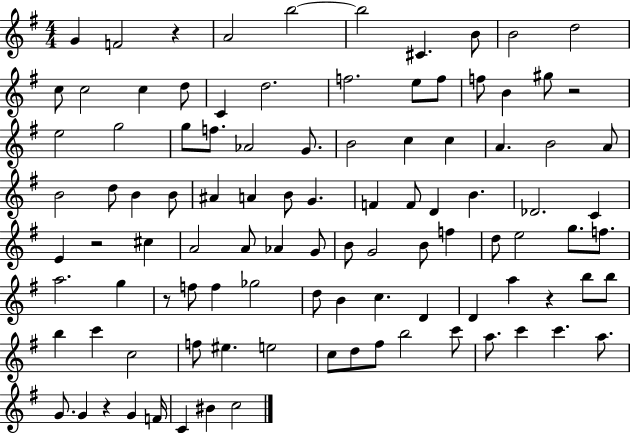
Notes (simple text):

G4/q F4/h R/q A4/h B5/h B5/h C#4/q. B4/e B4/h D5/h C5/e C5/h C5/q D5/e C4/q D5/h. F5/h. E5/e F5/e F5/e B4/q G#5/e R/h E5/h G5/h G5/e F5/e. Ab4/h G4/e. B4/h C5/q C5/q A4/q. B4/h A4/e B4/h D5/e B4/q B4/e A#4/q A4/q B4/e G4/q. F4/q F4/e D4/q B4/q. Db4/h. C4/q E4/q R/h C#5/q A4/h A4/e Ab4/q G4/e B4/e G4/h B4/e F5/q D5/e E5/h G5/e. F5/e. A5/h. G5/q R/e F5/e F5/q Gb5/h D5/e B4/q C5/q. D4/q D4/q A5/q R/q B5/e B5/e B5/q C6/q C5/h F5/e E#5/q. E5/h C5/e D5/e F#5/e B5/h C6/e A5/e. C6/q C6/q. A5/e. G4/e. G4/q R/q G4/q F4/s C4/q B#4/q C5/h